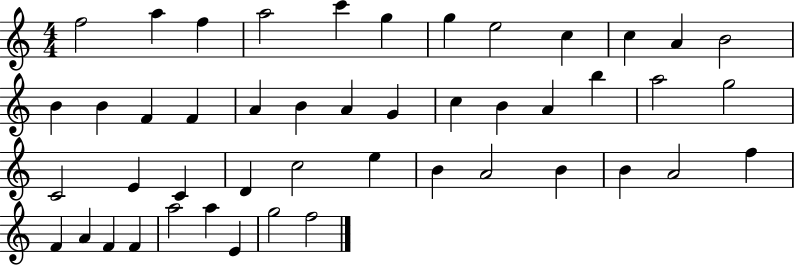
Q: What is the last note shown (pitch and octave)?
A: F5